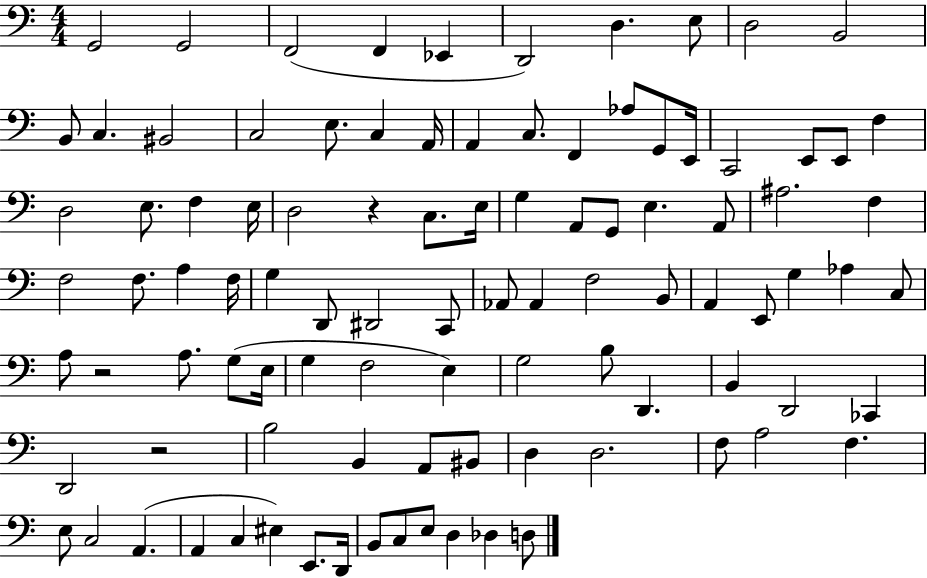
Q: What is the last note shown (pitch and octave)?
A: D3